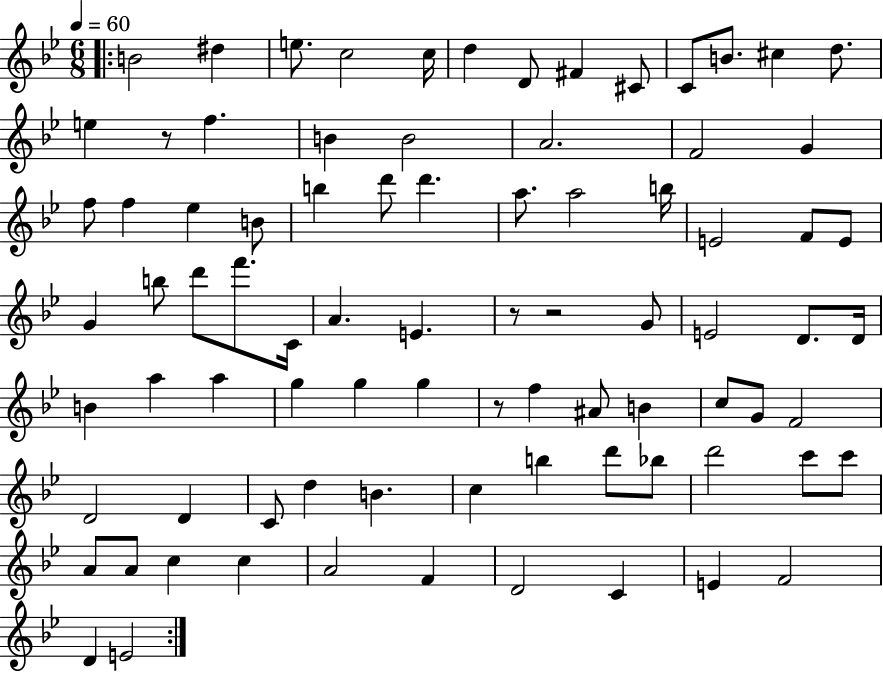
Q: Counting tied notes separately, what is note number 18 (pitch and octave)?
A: A4